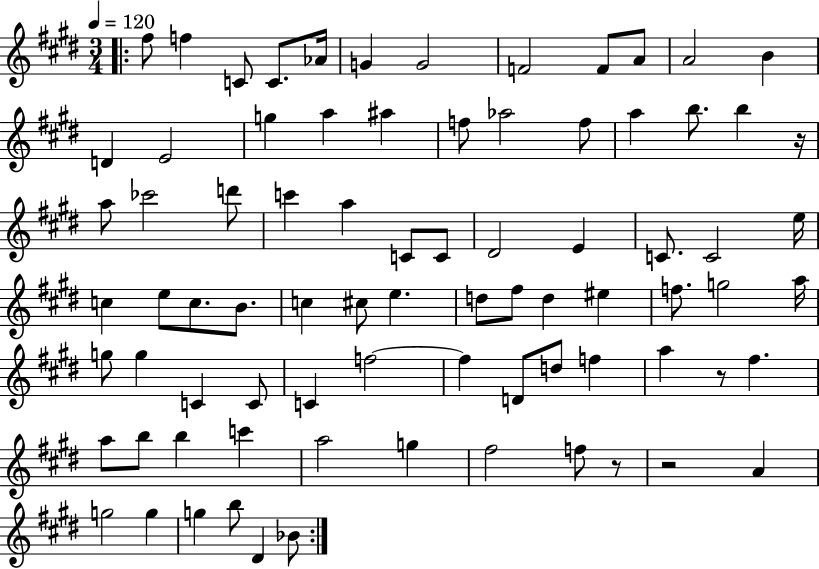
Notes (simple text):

F#5/e F5/q C4/e C4/e. Ab4/s G4/q G4/h F4/h F4/e A4/e A4/h B4/q D4/q E4/h G5/q A5/q A#5/q F5/e Ab5/h F5/e A5/q B5/e. B5/q R/s A5/e Cb6/h D6/e C6/q A5/q C4/e C4/e D#4/h E4/q C4/e. C4/h E5/s C5/q E5/e C5/e. B4/e. C5/q C#5/e E5/q. D5/e F#5/e D5/q E#5/q F5/e. G5/h A5/s G5/e G5/q C4/q C4/e C4/q F5/h F5/q D4/e D5/e F5/q A5/q R/e F#5/q. A5/e B5/e B5/q C6/q A5/h G5/q F#5/h F5/e R/e R/h A4/q G5/h G5/q G5/q B5/e D#4/q Bb4/e